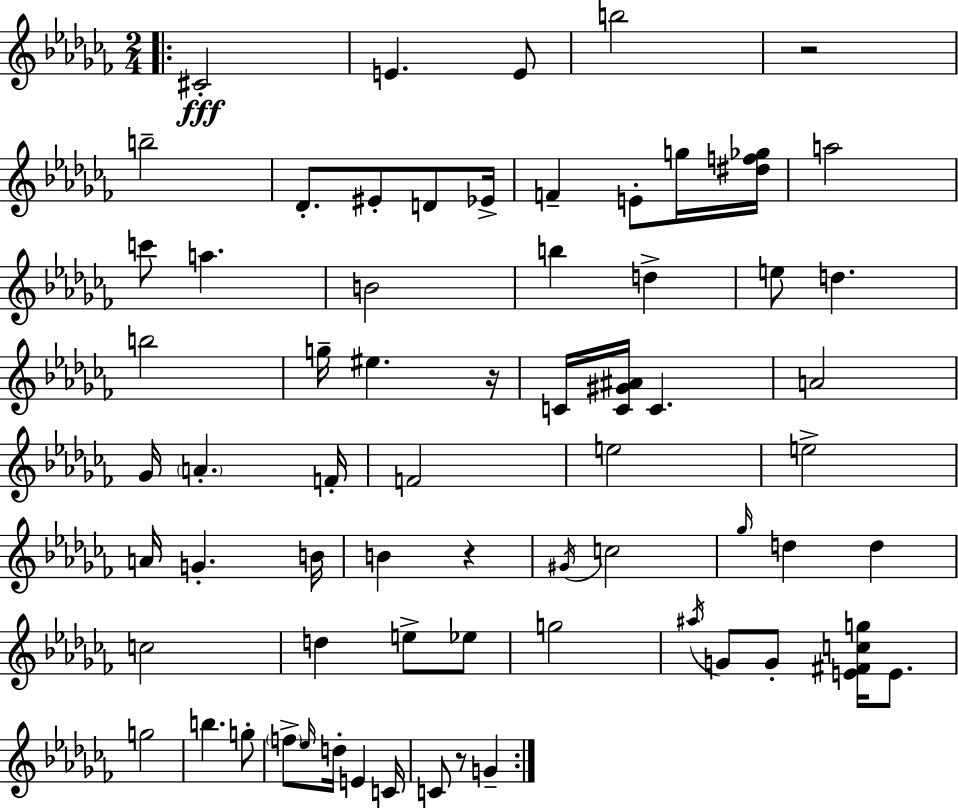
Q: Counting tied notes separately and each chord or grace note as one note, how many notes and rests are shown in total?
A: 67